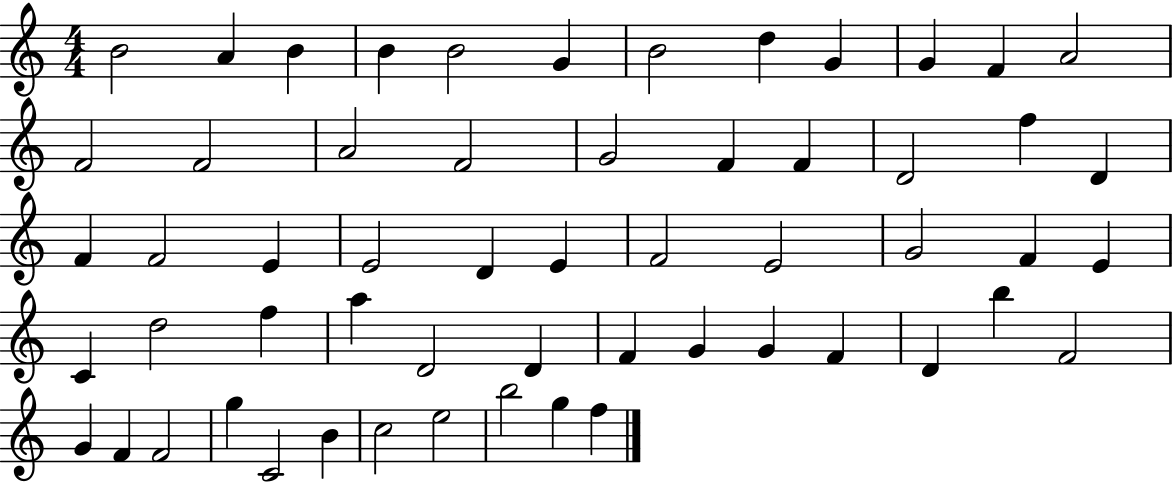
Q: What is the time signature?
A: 4/4